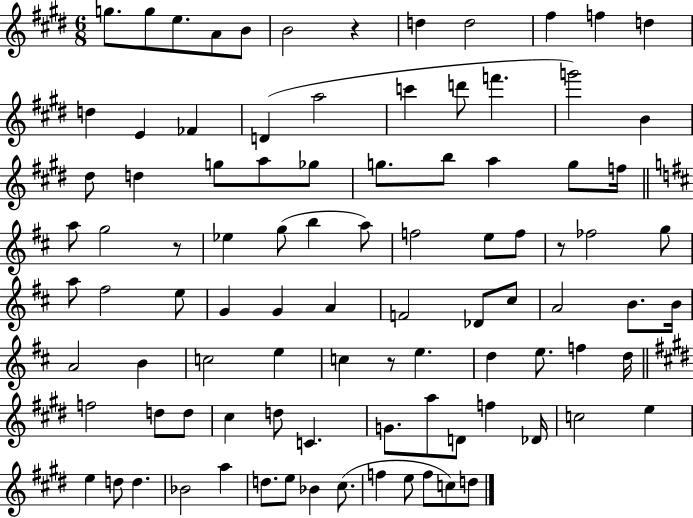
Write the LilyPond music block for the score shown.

{
  \clef treble
  \numericTimeSignature
  \time 6/8
  \key e \major
  g''8. g''8 e''8. a'8 b'8 | b'2 r4 | d''4 d''2 | fis''4 f''4 d''4 | \break d''4 e'4 fes'4 | d'4( a''2 | c'''4 d'''8 f'''4. | g'''2) b'4 | \break dis''8 d''4 g''8 a''8 ges''8 | g''8. b''8 a''4 g''8 f''16 | \bar "||" \break \key d \major a''8 g''2 r8 | ees''4 g''8( b''4 a''8) | f''2 e''8 f''8 | r8 fes''2 g''8 | \break a''8 fis''2 e''8 | g'4 g'4 a'4 | f'2 des'8 cis''8 | a'2 b'8. b'16 | \break a'2 b'4 | c''2 e''4 | c''4 r8 e''4. | d''4 e''8. f''4 d''16 | \break \bar "||" \break \key e \major f''2 d''8 d''8 | cis''4 d''8 c'4. | g'8. a''8 d'8 f''4 des'16 | c''2 e''4 | \break e''4 d''8 d''4. | bes'2 a''4 | d''8. e''8 bes'4 cis''8.( | f''4 e''8 f''8 c''8) d''8 | \break \bar "|."
}